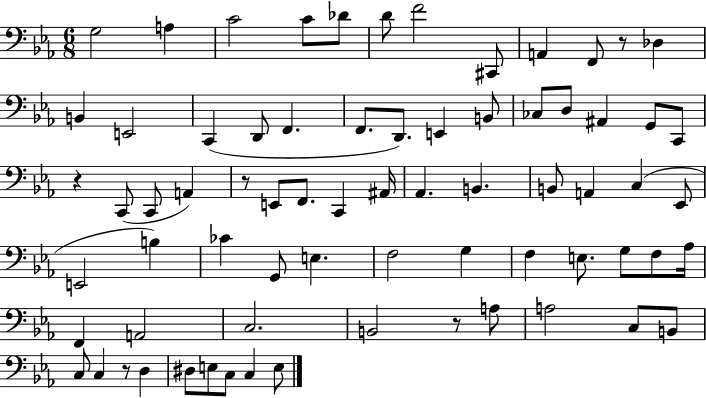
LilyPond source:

{
  \clef bass
  \numericTimeSignature
  \time 6/8
  \key ees \major
  g2 a4 | c'2 c'8 des'8 | d'8 f'2 cis,8 | a,4 f,8 r8 des4 | \break b,4 e,2 | c,4( d,8 f,4. | f,8. d,8.) e,4 b,8 | ces8 d8 ais,4 g,8 c,8 | \break r4 c,8( c,8 a,4) | r8 e,8 f,8. c,4 ais,16 | aes,4. b,4. | b,8 a,4 c4( ees,8 | \break e,2 b4) | ces'4 g,8 e4. | f2 g4 | f4 e8. g8 f8 aes16 | \break f,4 a,2 | c2. | b,2 r8 a8 | a2 c8 b,8 | \break c8 c4 r8 d4 | dis8 e8 c8 c4 e8 | \bar "|."
}